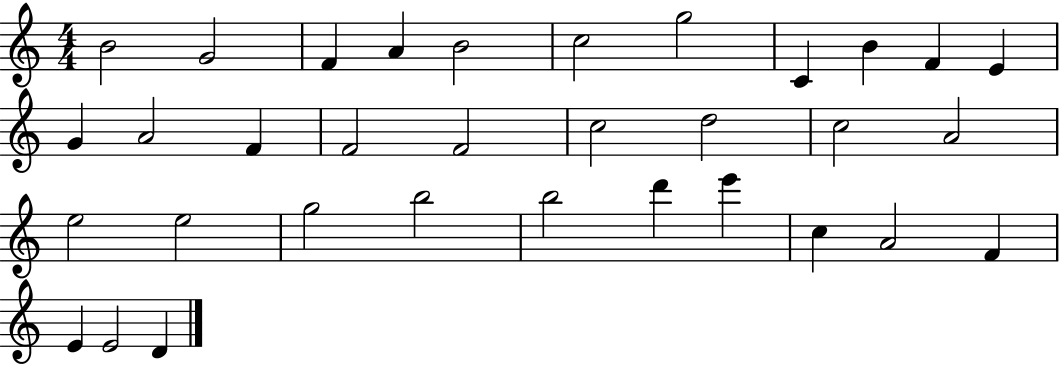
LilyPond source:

{
  \clef treble
  \numericTimeSignature
  \time 4/4
  \key c \major
  b'2 g'2 | f'4 a'4 b'2 | c''2 g''2 | c'4 b'4 f'4 e'4 | \break g'4 a'2 f'4 | f'2 f'2 | c''2 d''2 | c''2 a'2 | \break e''2 e''2 | g''2 b''2 | b''2 d'''4 e'''4 | c''4 a'2 f'4 | \break e'4 e'2 d'4 | \bar "|."
}